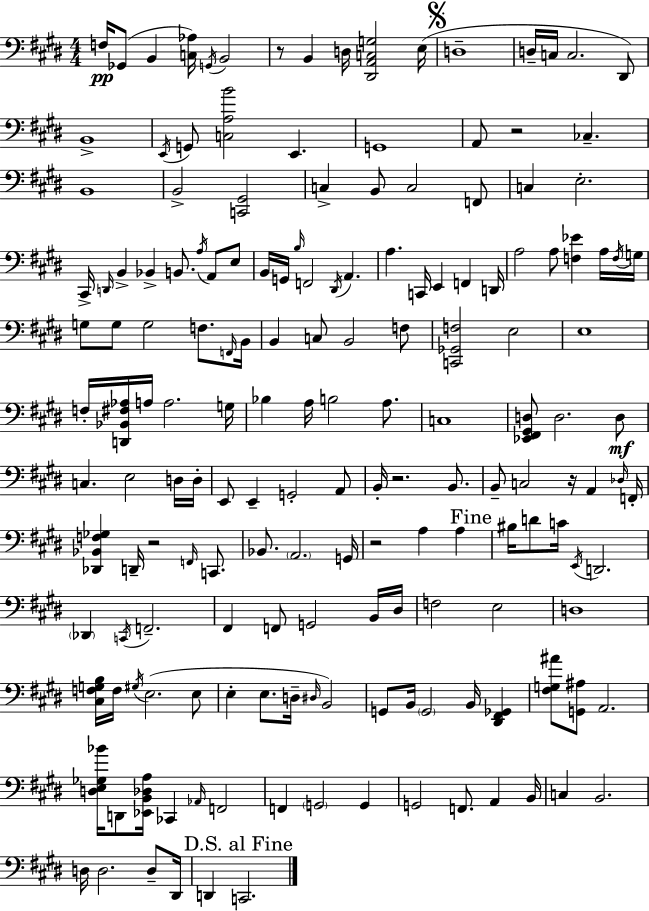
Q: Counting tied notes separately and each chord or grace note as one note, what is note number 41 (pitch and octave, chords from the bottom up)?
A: B2